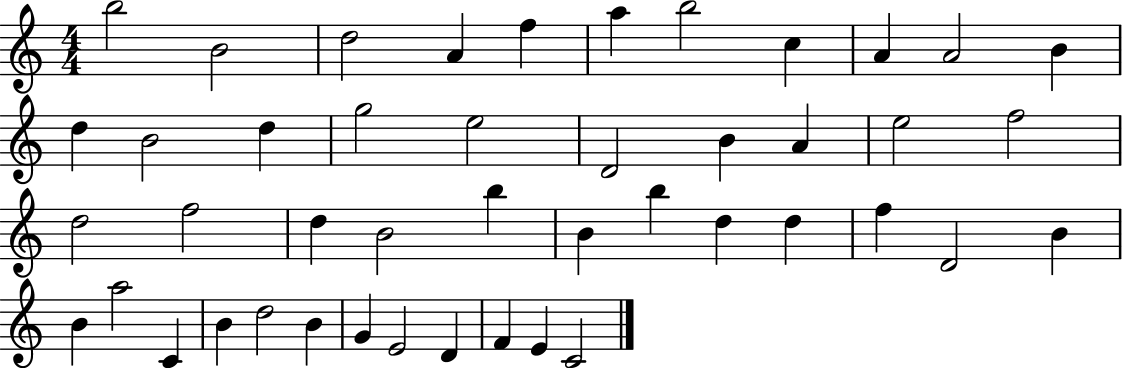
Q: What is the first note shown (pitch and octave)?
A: B5